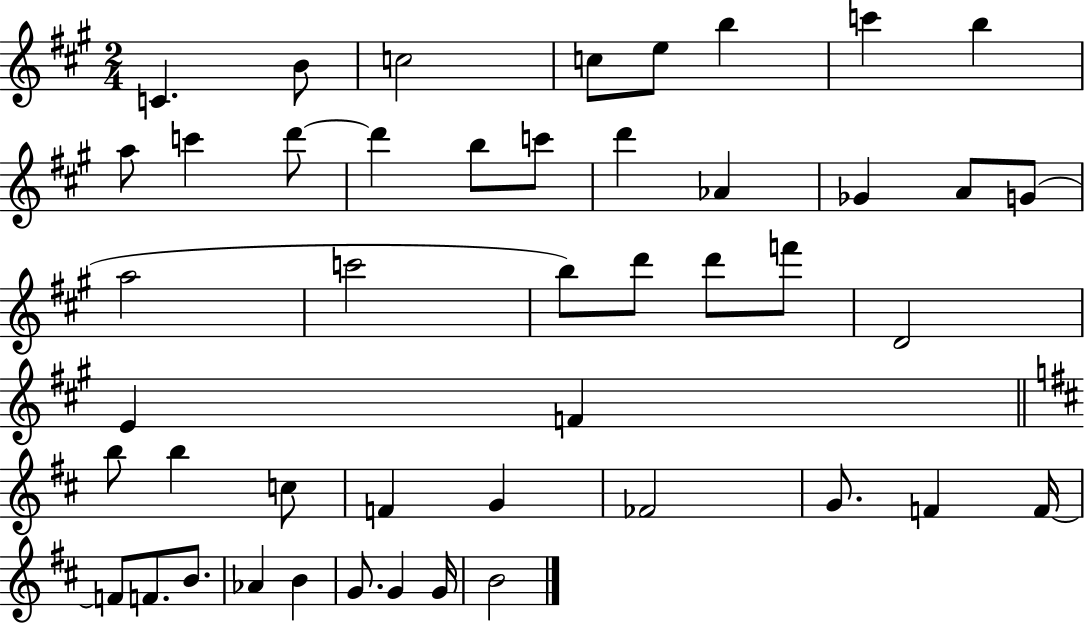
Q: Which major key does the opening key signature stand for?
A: A major